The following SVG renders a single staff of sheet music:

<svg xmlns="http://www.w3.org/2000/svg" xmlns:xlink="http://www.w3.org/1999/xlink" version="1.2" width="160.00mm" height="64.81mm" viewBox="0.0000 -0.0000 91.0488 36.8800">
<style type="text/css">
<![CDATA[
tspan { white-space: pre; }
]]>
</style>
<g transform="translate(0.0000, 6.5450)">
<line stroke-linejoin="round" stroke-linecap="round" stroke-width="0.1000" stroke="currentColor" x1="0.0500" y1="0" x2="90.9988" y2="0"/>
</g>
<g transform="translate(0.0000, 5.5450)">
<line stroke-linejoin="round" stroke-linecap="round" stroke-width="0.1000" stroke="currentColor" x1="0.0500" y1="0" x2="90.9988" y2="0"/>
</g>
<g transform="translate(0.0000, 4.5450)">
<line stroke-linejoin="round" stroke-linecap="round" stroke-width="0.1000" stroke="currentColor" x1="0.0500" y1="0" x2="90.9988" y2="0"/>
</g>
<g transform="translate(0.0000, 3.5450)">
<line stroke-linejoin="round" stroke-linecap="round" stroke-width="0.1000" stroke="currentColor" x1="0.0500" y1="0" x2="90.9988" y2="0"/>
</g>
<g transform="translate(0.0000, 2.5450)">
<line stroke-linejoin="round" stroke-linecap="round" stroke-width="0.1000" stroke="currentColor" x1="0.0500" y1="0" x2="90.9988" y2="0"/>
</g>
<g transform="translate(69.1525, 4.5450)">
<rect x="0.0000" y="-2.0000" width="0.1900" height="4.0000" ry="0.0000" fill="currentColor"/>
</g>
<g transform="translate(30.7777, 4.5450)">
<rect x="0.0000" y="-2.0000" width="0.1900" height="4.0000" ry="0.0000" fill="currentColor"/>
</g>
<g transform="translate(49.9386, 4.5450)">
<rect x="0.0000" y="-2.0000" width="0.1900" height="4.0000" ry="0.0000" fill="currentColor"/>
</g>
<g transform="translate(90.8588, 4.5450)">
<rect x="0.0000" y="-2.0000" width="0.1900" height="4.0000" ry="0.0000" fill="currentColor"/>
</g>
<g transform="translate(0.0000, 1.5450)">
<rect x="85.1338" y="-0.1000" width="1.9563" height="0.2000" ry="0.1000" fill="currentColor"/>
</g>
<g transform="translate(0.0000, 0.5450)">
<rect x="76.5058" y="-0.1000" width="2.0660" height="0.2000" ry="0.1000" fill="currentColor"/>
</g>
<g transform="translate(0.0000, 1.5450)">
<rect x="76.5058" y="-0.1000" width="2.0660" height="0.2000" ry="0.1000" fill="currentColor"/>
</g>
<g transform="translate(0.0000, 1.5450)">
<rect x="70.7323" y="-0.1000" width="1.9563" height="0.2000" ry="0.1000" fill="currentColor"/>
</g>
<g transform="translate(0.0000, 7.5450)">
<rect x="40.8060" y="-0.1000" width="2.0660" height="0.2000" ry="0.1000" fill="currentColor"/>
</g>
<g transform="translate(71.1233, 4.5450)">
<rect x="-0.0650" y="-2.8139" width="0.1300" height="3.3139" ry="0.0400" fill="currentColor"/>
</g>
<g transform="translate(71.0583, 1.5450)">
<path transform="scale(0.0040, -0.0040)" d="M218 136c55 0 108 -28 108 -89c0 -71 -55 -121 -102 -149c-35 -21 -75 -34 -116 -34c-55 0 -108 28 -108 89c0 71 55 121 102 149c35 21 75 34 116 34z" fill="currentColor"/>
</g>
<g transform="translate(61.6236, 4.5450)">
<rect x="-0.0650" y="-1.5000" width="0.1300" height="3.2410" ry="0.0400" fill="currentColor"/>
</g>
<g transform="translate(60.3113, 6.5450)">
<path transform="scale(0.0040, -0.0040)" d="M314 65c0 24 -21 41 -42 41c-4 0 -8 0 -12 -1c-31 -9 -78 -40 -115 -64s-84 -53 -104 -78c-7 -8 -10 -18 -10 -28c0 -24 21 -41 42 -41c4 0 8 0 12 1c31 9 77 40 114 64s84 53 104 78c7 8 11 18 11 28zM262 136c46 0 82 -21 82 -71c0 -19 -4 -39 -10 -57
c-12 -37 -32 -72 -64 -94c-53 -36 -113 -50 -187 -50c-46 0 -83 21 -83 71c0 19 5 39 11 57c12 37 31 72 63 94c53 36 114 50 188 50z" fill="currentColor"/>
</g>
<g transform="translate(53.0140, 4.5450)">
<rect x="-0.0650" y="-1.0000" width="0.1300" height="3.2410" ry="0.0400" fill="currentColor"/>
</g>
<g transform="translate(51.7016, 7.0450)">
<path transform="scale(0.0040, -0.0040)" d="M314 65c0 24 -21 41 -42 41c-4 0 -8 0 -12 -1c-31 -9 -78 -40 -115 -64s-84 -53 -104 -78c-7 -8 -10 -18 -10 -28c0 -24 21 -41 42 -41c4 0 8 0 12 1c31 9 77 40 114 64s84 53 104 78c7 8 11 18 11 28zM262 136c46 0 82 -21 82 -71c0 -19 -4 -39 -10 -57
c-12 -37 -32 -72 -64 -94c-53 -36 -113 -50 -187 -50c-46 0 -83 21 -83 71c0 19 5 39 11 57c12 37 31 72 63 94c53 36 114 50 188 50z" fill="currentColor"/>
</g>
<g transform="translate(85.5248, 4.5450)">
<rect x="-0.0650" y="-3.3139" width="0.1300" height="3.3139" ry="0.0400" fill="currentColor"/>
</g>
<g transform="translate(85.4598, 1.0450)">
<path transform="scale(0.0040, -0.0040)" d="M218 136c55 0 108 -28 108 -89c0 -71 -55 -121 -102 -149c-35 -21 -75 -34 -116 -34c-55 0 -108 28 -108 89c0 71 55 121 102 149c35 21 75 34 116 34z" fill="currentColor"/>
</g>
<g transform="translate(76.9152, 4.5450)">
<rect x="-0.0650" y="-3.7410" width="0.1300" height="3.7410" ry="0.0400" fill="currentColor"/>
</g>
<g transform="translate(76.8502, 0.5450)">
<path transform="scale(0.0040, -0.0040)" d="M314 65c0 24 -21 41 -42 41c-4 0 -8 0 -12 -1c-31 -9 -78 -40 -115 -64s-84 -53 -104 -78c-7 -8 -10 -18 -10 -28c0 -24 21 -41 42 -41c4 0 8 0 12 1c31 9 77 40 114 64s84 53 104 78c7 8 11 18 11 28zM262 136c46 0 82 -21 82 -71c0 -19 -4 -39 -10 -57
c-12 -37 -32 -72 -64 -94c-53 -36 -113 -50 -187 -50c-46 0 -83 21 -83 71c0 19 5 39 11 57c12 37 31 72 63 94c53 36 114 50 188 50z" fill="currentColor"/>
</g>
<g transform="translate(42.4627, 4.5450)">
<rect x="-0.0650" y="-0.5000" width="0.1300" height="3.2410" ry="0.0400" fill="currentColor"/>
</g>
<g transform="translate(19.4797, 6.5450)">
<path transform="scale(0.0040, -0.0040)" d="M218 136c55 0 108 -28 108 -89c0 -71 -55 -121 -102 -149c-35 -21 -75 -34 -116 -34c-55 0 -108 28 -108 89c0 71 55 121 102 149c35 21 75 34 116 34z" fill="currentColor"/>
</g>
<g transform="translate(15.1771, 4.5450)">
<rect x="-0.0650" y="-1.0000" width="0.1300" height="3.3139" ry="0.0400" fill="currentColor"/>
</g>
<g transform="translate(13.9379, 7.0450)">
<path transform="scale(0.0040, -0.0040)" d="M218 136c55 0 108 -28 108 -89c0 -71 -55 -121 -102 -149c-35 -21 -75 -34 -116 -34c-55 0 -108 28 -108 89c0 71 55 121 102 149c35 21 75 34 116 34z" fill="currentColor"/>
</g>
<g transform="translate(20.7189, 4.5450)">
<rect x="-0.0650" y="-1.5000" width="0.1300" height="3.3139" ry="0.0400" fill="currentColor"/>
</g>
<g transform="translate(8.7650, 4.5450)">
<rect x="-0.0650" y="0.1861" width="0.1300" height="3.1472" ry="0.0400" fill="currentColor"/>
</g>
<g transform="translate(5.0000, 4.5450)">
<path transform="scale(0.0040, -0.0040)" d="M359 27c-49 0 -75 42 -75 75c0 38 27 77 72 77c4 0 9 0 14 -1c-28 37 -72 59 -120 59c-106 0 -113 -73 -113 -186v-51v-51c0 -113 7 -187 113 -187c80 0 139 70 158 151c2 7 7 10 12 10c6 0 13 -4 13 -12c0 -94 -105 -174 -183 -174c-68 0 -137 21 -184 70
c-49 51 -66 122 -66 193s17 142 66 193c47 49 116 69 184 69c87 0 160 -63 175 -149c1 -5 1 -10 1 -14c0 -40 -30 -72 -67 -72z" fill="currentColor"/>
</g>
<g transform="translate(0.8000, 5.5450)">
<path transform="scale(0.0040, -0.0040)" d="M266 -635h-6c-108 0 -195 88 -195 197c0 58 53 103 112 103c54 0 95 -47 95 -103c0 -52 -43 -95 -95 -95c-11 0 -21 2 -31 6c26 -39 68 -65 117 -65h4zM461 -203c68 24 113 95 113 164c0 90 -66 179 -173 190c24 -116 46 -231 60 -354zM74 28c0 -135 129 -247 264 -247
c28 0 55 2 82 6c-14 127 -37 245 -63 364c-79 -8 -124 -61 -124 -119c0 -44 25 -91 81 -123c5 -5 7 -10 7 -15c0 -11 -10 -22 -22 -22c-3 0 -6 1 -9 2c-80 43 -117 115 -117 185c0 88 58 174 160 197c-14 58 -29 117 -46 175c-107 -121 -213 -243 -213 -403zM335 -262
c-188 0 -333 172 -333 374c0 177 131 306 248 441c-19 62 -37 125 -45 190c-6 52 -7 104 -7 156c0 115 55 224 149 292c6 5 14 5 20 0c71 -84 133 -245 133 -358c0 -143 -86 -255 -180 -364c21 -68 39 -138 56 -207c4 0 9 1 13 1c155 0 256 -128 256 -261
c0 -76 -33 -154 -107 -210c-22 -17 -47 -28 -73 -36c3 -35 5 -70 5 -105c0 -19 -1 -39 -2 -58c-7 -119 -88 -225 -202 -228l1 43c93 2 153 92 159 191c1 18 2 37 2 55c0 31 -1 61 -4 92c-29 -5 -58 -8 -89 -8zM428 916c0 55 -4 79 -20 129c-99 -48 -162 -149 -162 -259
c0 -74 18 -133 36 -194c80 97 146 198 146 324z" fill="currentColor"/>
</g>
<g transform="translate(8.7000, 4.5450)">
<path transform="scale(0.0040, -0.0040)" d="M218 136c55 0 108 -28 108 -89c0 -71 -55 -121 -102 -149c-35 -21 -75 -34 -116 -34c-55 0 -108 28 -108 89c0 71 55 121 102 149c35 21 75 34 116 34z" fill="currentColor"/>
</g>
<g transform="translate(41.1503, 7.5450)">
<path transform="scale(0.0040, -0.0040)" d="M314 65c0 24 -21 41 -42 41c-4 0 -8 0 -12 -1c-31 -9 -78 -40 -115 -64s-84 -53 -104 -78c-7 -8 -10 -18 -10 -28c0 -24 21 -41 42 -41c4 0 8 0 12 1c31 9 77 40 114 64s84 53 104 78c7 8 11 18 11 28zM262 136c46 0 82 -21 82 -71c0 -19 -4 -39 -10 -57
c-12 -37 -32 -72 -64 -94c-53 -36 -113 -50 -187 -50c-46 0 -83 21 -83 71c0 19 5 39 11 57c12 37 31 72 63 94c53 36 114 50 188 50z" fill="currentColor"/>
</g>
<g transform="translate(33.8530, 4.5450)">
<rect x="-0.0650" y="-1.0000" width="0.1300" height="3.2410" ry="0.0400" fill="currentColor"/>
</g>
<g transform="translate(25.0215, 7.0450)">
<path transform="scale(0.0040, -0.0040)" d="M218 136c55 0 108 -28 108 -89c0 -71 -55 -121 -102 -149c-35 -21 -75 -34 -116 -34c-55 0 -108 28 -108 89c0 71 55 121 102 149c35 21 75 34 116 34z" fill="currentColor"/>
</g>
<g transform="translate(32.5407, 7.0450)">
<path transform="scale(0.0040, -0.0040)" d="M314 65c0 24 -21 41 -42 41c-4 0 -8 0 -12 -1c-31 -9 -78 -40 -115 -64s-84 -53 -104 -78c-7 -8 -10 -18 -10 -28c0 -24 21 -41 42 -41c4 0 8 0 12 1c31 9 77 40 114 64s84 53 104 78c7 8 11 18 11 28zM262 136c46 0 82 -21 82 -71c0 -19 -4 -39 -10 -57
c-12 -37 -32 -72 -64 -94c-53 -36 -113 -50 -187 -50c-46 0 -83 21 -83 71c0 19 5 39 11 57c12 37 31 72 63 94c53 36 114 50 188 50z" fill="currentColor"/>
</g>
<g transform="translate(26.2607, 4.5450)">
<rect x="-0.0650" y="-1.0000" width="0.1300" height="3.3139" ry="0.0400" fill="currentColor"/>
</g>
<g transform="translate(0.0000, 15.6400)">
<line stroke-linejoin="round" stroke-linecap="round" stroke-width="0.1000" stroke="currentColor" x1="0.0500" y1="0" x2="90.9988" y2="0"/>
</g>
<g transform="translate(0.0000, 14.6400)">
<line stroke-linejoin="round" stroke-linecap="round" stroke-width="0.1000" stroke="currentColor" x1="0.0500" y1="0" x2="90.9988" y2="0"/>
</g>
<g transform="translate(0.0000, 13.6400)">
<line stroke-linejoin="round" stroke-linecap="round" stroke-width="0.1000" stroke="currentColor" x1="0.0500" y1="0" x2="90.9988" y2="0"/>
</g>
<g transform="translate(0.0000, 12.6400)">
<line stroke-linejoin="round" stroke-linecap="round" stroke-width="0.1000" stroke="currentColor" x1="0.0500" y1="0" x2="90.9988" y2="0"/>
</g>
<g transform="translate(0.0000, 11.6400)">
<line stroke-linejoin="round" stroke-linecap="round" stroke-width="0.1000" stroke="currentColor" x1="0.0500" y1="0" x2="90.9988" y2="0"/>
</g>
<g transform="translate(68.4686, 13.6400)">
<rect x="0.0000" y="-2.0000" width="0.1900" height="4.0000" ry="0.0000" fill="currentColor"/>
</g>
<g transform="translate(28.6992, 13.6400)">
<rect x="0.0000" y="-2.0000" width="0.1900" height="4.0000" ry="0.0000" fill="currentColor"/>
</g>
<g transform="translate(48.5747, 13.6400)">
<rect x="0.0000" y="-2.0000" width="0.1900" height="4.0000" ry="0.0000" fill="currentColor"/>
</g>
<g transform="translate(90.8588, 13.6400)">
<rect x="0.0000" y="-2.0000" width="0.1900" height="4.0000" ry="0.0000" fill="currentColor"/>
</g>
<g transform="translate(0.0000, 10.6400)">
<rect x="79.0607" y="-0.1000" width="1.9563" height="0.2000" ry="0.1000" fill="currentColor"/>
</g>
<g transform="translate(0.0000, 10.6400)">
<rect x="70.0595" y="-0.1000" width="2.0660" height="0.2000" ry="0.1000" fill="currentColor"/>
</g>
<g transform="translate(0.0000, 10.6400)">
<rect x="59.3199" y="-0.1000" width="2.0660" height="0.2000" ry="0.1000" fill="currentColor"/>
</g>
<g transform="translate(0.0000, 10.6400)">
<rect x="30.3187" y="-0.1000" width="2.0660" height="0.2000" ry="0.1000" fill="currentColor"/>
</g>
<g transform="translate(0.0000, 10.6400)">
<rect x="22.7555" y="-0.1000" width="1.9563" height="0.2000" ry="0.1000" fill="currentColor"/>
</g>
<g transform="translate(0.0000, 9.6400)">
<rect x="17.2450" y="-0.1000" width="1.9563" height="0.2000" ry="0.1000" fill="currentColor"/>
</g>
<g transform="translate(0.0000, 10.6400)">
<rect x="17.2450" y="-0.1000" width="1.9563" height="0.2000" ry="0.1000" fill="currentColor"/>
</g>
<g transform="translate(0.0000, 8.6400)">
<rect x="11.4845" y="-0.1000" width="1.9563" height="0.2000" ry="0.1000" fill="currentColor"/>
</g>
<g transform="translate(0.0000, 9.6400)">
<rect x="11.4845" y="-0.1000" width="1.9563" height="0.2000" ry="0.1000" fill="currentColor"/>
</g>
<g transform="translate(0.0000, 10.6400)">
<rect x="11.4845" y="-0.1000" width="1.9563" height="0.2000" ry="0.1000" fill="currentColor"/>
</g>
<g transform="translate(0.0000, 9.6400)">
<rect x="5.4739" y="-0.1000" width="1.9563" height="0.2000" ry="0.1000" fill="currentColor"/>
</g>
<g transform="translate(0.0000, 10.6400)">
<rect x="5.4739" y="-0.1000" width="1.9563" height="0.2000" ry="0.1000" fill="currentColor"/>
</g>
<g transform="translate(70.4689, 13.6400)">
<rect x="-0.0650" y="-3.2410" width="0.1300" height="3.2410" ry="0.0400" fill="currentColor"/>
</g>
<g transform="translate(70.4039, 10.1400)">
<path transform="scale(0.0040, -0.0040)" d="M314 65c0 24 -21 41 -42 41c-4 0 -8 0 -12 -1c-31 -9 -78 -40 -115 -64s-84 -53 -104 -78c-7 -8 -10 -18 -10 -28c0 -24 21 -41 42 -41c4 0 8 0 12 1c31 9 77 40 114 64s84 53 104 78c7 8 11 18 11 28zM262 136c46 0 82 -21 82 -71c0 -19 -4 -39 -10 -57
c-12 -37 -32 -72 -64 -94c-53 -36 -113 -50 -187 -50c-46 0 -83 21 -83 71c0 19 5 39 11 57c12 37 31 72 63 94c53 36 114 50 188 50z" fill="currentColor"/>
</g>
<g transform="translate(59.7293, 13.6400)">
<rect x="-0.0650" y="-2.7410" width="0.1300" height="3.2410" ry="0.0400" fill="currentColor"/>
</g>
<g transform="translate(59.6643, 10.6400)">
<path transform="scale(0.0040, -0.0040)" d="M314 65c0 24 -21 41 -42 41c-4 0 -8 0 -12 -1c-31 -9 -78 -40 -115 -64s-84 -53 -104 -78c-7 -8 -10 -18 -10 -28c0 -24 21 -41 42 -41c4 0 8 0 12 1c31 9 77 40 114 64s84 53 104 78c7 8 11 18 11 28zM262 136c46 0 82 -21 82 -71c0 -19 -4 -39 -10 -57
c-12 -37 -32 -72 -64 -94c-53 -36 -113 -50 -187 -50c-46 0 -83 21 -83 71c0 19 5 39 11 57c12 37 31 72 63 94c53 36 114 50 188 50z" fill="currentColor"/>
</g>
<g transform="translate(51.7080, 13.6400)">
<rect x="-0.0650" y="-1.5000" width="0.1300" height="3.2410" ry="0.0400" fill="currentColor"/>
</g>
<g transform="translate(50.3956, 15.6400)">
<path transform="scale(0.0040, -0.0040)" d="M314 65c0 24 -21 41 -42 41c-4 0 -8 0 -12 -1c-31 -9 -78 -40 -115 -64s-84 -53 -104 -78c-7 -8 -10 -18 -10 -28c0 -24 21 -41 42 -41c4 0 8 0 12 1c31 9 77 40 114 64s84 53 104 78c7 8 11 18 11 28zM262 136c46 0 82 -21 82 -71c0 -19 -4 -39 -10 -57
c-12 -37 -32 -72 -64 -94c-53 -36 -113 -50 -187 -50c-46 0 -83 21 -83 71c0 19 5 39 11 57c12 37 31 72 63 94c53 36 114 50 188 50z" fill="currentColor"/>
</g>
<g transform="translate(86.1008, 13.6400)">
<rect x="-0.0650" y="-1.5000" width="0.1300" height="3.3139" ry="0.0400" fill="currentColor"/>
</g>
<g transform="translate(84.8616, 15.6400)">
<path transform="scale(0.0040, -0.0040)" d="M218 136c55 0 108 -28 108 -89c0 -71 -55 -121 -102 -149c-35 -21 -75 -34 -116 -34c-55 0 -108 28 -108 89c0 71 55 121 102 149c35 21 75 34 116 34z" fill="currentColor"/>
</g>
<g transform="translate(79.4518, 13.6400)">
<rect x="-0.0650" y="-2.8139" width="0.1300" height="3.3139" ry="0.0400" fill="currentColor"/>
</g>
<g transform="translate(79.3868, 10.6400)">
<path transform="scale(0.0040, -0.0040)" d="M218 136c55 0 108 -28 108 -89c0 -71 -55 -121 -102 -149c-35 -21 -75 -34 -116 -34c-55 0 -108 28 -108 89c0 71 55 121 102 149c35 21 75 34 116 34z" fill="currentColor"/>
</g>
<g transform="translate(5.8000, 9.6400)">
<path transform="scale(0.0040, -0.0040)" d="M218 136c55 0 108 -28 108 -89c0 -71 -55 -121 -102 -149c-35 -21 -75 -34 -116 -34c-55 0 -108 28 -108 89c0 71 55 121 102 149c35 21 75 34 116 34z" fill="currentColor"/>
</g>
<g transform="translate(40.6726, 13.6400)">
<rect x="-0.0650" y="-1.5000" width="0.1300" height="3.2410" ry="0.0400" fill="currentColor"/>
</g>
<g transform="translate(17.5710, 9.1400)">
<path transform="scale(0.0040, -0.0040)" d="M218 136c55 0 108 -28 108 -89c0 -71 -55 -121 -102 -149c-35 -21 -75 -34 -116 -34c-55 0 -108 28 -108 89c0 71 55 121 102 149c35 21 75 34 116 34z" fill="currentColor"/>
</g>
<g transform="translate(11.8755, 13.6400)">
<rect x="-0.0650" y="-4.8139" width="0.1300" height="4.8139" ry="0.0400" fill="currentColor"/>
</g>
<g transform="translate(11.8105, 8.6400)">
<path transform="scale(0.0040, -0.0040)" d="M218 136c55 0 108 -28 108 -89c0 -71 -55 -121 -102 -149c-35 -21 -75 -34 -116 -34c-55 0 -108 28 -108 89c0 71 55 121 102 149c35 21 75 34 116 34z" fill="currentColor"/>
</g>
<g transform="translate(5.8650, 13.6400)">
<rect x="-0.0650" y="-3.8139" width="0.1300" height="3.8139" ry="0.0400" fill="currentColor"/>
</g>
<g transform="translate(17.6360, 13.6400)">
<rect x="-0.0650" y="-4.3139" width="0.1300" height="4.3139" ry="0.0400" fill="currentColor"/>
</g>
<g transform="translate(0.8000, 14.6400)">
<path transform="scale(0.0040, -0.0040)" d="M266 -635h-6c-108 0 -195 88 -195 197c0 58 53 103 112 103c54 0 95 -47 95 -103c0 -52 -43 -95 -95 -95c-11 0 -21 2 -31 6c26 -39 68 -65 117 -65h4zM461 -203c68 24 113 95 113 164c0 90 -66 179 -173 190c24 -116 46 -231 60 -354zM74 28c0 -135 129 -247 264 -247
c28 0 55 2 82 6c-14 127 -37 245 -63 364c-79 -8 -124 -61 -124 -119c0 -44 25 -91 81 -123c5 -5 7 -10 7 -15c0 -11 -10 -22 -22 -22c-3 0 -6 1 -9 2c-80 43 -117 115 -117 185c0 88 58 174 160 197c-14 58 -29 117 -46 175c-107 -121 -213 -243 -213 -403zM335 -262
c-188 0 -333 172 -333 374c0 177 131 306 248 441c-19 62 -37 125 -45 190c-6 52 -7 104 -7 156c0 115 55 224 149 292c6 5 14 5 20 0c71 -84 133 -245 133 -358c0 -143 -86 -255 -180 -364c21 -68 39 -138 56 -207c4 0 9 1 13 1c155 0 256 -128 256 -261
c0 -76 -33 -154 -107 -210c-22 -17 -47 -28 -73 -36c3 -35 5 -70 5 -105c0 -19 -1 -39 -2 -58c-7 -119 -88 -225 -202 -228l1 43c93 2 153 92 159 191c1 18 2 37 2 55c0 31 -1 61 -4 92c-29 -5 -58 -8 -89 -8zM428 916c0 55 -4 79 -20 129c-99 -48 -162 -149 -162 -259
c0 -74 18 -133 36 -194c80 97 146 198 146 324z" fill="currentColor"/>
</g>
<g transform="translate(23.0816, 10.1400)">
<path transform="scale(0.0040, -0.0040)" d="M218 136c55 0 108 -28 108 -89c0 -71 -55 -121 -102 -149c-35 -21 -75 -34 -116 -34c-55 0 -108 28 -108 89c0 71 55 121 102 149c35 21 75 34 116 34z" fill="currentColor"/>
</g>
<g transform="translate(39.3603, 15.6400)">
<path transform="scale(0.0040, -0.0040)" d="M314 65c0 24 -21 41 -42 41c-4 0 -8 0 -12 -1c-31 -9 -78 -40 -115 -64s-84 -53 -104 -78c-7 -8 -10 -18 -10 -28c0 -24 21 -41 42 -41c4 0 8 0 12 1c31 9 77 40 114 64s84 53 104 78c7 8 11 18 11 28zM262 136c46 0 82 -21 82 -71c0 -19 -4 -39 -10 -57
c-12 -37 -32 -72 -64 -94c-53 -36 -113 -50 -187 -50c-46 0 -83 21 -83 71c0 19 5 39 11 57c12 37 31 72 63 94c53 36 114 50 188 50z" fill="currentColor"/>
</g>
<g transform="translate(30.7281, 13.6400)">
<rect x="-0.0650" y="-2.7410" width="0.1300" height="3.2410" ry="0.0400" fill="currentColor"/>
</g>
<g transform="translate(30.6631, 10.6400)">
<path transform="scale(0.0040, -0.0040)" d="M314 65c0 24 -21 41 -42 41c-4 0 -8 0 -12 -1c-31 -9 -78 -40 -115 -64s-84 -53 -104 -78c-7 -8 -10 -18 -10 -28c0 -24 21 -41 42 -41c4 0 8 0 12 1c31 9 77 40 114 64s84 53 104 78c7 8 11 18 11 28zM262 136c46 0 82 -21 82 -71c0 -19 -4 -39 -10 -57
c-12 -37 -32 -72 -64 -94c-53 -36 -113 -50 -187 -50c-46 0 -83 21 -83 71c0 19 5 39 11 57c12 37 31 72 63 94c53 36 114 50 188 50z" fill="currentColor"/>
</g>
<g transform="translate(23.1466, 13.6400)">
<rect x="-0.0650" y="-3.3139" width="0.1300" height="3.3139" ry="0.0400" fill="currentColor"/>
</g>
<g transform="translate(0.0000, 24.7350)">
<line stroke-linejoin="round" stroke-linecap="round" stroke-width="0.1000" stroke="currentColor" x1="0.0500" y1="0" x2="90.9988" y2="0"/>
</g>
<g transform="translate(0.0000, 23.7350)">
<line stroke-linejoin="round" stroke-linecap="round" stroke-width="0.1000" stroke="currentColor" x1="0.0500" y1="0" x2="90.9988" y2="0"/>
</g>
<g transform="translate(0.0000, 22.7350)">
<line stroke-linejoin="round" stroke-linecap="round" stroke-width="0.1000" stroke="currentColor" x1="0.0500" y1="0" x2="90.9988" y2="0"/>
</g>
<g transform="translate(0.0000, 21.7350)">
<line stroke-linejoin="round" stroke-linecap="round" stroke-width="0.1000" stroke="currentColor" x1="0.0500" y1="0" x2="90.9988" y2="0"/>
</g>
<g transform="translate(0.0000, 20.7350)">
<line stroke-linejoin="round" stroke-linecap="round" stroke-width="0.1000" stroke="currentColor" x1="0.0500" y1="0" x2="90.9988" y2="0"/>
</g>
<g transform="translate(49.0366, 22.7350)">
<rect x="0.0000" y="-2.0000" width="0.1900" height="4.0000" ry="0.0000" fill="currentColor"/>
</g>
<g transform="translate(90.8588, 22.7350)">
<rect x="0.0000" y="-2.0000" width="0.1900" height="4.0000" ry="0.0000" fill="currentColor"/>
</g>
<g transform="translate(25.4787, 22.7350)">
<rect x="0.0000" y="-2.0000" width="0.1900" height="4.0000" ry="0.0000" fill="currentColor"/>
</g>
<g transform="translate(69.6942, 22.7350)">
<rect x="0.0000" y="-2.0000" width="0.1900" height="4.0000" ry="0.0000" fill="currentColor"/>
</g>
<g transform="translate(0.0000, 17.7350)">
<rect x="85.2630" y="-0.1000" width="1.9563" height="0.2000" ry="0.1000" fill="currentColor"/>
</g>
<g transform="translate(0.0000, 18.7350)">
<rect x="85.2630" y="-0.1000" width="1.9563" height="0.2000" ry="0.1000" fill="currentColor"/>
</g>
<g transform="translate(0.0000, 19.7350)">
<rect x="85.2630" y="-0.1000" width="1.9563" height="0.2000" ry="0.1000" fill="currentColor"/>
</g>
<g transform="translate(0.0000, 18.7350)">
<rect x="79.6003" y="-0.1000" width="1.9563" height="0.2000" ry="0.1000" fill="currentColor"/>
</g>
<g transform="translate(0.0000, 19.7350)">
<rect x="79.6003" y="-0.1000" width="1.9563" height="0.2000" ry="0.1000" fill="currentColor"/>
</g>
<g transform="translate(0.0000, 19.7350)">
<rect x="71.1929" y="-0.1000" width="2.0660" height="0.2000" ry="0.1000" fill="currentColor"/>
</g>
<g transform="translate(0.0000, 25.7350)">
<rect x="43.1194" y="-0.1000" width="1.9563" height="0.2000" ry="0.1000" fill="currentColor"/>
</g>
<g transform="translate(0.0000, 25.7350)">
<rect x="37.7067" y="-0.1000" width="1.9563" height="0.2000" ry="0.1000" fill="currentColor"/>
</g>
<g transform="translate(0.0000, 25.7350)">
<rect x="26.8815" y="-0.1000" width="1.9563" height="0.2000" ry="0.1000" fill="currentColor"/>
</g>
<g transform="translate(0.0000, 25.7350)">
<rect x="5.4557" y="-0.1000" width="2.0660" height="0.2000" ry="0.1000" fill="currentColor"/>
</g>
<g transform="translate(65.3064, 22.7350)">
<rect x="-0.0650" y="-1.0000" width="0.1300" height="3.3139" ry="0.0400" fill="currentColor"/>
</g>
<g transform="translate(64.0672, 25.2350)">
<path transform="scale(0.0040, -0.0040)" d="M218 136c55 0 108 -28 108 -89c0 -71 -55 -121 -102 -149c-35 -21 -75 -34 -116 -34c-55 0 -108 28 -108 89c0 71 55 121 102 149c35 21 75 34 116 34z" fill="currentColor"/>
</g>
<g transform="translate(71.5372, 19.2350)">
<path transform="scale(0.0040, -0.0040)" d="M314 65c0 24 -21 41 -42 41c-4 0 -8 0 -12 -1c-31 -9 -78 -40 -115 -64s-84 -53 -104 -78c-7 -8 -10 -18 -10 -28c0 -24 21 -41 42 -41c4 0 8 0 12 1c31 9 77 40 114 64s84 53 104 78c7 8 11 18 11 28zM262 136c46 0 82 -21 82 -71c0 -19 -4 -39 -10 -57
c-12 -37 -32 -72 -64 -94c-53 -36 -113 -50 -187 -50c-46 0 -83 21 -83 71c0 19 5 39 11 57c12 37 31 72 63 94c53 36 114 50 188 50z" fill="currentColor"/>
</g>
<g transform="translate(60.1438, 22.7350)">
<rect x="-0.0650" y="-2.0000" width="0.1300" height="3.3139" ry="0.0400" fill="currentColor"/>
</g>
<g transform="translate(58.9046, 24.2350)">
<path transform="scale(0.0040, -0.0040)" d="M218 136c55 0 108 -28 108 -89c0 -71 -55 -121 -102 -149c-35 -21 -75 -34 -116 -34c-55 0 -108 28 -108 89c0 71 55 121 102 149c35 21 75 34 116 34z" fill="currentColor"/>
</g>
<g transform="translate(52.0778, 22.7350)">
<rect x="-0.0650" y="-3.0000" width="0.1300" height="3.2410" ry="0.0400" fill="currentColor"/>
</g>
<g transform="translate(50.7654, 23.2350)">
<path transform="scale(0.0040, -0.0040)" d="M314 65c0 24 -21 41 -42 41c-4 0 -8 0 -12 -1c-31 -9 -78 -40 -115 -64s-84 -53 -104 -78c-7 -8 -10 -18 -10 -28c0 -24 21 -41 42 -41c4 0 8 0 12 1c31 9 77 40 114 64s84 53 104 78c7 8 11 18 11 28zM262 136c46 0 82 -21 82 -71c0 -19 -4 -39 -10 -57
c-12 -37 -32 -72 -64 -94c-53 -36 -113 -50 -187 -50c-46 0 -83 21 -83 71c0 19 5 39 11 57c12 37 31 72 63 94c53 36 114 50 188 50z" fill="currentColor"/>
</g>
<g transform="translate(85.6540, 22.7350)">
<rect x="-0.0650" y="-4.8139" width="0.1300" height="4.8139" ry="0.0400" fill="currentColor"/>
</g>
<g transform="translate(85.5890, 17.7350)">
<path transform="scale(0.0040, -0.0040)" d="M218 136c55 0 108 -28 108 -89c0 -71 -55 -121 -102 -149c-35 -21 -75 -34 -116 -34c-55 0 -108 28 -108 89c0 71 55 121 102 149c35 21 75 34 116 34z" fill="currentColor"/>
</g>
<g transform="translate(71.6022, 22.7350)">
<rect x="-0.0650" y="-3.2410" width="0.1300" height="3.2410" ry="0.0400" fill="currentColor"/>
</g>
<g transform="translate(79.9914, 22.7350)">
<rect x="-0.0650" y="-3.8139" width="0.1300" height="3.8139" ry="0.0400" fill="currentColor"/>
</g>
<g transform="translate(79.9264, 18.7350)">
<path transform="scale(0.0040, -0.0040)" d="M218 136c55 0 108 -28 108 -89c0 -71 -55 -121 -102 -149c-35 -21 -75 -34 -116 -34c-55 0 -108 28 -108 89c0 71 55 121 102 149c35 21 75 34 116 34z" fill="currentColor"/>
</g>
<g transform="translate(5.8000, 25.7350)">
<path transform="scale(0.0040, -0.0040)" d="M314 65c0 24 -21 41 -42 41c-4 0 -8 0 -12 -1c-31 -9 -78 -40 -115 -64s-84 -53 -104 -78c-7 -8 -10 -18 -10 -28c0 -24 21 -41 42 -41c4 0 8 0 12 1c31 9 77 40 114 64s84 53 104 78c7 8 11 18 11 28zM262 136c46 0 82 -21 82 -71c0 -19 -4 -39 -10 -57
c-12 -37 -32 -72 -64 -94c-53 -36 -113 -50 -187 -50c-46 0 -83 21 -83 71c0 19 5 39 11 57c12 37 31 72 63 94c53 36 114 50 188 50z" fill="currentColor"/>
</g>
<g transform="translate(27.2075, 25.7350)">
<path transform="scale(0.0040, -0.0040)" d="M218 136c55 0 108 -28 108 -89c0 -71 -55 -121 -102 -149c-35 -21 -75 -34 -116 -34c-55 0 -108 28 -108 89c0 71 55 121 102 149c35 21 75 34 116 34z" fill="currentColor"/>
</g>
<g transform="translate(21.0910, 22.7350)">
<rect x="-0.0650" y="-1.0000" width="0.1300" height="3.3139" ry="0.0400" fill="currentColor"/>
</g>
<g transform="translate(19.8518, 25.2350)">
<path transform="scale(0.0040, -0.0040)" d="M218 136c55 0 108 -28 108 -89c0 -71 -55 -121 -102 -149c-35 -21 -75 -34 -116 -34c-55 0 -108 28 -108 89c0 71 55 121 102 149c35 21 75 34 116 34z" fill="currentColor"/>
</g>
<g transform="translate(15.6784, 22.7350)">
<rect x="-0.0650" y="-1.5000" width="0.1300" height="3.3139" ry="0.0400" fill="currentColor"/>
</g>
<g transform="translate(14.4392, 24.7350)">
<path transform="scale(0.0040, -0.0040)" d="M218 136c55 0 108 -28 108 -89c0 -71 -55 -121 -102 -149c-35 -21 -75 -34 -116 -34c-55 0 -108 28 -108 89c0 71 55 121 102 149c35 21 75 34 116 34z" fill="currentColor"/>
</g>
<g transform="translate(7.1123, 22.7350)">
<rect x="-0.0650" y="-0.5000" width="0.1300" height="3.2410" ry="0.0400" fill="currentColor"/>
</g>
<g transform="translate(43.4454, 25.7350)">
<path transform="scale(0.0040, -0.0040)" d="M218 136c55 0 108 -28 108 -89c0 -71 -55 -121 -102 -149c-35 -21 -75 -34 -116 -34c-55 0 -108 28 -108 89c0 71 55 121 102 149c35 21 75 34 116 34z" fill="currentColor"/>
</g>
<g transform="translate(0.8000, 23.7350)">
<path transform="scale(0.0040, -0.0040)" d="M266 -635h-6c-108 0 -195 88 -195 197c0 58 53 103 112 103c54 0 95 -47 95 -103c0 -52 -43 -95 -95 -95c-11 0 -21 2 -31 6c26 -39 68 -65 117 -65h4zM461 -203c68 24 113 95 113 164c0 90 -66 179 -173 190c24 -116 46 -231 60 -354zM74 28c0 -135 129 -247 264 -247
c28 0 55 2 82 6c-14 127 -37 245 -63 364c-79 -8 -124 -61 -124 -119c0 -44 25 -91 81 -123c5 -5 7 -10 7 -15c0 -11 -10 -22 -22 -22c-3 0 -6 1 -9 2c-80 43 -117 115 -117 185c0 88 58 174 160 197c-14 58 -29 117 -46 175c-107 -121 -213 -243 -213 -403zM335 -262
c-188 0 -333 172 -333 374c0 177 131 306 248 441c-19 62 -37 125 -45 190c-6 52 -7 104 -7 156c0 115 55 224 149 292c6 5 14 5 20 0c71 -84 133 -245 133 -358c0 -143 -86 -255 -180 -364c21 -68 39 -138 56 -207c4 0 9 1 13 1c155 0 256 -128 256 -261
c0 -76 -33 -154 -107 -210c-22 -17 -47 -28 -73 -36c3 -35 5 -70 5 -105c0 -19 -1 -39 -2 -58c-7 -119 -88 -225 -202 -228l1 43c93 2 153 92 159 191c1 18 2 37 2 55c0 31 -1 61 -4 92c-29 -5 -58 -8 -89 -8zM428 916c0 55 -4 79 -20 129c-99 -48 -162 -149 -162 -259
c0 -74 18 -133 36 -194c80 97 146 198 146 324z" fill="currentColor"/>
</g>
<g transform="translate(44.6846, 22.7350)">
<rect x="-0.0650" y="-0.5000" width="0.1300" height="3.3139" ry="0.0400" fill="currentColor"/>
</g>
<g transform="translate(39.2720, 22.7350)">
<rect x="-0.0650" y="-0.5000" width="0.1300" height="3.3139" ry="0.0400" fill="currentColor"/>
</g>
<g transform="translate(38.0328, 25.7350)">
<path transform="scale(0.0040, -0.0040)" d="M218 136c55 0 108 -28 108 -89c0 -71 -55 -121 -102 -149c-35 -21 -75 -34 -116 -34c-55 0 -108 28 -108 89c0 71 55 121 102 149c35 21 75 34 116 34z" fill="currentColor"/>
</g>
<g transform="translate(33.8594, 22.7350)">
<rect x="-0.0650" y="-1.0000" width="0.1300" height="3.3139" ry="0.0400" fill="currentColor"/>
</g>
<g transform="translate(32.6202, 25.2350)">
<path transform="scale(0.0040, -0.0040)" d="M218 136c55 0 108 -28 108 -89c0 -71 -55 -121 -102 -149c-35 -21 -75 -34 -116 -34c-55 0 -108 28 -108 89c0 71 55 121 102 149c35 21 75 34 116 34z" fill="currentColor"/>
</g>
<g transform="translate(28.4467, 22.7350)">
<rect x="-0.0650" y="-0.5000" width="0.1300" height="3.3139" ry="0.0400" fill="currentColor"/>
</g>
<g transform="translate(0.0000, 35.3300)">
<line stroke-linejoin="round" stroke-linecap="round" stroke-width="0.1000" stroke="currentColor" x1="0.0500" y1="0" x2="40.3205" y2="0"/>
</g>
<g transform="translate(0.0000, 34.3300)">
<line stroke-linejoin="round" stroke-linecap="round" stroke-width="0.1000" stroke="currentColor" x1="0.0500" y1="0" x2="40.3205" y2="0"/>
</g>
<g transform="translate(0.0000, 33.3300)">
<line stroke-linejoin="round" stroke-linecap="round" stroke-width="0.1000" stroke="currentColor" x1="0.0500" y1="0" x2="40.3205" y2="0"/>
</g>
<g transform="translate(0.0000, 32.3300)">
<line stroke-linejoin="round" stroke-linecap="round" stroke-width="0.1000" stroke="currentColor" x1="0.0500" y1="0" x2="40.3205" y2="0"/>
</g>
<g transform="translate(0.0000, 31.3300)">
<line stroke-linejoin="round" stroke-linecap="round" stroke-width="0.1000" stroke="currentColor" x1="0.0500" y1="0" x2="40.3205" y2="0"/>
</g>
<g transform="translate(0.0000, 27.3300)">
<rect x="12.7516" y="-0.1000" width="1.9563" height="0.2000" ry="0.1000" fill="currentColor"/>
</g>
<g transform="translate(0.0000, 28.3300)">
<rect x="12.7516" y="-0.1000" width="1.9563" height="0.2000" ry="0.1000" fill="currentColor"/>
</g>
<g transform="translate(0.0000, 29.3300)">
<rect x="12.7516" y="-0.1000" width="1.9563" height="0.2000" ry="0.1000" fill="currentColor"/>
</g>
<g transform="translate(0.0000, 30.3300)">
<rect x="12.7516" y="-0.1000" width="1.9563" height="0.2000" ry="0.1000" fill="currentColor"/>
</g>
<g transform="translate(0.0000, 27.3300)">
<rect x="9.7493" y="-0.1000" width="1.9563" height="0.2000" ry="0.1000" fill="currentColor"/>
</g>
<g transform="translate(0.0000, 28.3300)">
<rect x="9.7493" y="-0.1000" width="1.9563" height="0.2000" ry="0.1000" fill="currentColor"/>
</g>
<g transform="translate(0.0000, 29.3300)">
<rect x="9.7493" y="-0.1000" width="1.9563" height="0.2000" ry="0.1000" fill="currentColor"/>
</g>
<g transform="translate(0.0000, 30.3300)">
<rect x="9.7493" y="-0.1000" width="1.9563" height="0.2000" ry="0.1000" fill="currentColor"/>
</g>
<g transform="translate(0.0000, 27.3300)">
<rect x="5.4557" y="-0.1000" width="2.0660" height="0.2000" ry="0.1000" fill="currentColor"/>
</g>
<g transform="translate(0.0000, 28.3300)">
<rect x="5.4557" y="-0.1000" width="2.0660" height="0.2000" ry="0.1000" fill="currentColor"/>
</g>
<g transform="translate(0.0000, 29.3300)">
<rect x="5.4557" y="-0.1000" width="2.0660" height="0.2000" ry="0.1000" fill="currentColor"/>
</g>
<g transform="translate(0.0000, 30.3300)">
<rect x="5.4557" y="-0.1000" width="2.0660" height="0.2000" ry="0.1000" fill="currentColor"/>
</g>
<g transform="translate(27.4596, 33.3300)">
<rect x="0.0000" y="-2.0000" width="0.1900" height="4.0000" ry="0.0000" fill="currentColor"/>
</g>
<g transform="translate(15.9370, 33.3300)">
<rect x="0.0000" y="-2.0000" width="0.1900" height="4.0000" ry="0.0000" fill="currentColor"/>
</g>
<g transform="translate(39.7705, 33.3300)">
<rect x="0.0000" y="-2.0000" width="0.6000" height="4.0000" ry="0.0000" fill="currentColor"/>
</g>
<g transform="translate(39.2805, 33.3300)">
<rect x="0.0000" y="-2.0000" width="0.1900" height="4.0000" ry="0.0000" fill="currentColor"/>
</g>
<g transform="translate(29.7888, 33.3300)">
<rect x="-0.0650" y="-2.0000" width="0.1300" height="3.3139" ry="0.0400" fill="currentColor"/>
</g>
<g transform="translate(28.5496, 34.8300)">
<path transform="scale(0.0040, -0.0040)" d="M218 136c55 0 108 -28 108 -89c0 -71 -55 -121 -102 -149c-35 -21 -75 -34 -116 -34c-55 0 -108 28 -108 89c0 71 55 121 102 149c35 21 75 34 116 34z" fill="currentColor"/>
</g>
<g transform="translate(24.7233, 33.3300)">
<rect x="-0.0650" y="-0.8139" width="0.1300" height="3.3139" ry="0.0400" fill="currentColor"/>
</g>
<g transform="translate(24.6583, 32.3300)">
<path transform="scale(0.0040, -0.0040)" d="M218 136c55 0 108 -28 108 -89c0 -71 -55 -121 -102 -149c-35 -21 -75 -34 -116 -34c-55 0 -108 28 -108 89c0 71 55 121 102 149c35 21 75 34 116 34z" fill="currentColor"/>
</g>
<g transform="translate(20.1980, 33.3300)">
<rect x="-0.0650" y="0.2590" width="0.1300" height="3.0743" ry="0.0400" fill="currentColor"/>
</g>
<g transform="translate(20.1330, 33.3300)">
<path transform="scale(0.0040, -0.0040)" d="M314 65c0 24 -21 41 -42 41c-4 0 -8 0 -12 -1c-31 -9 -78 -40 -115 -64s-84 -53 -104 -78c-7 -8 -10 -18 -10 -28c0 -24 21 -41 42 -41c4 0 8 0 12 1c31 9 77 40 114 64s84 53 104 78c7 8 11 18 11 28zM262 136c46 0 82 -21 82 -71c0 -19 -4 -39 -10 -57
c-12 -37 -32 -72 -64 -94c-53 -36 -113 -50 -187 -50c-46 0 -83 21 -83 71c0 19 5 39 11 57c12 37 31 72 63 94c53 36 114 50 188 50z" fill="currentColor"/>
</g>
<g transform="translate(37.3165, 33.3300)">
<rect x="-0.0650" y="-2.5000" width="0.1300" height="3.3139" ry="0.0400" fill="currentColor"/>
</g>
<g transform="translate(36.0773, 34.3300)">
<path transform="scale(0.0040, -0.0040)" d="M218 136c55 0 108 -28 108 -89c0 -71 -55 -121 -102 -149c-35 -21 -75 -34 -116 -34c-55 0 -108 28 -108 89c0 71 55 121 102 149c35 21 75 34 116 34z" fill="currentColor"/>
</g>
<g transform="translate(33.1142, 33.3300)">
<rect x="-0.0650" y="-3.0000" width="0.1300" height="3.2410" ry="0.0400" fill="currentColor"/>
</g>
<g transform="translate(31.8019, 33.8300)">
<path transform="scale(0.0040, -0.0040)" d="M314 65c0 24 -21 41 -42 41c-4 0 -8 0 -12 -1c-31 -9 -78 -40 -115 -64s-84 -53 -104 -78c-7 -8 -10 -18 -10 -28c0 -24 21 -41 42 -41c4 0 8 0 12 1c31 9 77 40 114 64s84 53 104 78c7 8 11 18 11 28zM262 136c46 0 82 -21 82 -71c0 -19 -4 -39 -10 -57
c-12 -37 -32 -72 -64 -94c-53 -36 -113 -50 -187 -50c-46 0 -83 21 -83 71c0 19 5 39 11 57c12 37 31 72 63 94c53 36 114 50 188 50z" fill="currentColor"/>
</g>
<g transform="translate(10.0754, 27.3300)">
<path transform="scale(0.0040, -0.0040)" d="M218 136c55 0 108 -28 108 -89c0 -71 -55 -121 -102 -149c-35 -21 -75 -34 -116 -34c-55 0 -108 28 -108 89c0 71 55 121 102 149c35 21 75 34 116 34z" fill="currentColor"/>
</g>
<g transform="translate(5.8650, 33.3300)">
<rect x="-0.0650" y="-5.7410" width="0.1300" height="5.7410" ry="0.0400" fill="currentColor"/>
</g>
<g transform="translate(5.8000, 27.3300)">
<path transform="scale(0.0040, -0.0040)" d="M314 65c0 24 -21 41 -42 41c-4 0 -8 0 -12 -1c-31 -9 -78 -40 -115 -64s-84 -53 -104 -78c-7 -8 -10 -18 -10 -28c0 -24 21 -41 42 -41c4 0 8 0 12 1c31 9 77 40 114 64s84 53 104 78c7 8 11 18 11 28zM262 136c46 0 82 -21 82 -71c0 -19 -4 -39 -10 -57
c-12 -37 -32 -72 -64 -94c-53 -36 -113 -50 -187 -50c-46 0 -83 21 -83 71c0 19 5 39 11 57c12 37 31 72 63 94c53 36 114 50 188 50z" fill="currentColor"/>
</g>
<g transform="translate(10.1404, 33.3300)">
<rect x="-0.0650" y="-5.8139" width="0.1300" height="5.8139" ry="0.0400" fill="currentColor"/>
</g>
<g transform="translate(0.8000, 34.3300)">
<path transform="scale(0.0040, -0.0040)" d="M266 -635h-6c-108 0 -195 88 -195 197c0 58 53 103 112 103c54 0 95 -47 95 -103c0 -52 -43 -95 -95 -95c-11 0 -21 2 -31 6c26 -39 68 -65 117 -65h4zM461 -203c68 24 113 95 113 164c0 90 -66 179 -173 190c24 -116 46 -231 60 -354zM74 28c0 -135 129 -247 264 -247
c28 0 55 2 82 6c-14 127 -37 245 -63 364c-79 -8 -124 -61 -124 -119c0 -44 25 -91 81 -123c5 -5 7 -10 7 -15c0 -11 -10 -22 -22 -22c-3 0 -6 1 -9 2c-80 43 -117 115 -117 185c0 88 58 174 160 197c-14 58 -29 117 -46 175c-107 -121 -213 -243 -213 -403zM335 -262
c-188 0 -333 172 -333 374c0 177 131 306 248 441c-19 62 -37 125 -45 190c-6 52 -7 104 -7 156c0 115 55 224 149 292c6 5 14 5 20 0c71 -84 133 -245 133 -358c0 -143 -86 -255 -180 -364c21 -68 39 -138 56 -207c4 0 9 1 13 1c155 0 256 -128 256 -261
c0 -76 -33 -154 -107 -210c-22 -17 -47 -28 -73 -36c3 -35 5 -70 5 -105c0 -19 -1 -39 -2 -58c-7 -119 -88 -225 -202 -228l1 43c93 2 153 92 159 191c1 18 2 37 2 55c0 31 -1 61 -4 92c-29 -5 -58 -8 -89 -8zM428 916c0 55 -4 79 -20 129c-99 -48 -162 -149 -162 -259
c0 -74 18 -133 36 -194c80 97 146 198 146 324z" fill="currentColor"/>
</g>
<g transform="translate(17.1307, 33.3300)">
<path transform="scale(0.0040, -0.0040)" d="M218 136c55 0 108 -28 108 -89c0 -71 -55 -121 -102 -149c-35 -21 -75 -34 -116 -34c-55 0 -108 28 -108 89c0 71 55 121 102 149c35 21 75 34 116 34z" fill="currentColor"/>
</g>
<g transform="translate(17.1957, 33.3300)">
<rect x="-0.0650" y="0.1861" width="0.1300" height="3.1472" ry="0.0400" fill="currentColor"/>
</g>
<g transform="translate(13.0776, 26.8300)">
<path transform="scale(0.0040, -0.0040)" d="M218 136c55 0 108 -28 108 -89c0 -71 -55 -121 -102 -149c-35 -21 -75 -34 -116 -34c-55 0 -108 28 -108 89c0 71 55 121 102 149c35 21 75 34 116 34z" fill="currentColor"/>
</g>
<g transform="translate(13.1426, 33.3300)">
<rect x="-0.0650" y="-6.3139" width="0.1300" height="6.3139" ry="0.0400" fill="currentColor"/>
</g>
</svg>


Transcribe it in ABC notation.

X:1
T:
M:C
L:1/8
K:C
B2 D2 E2 D2 | D4 C4 | D4 E4 | a2 c'4 b2 |
c'2 e'2 d'2 b2 | a4 E4 | E4 a4 | b4 a2 E2 |
C4 E2 D2 | C2 D2 C2 C2 | A4 F2 D2 | b4 c'2 e'2 |
g'4 g'2 a'2 | B2 B4 d2 | F2 A4 G2 |]